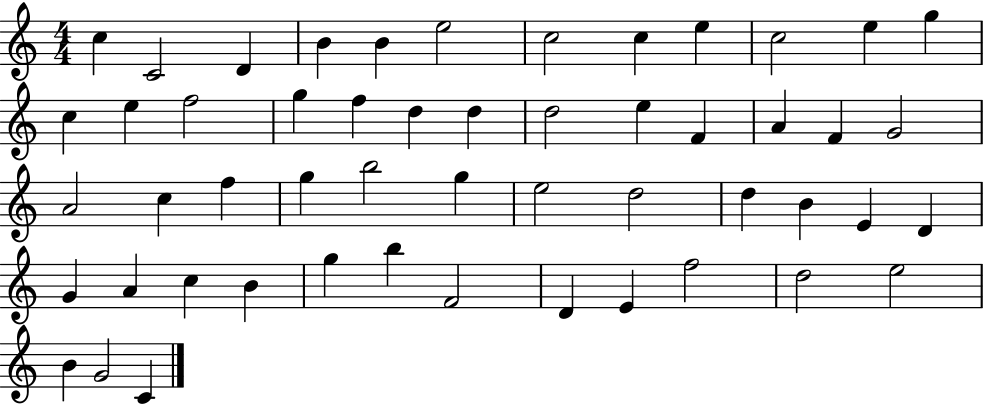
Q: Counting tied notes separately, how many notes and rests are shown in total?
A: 52